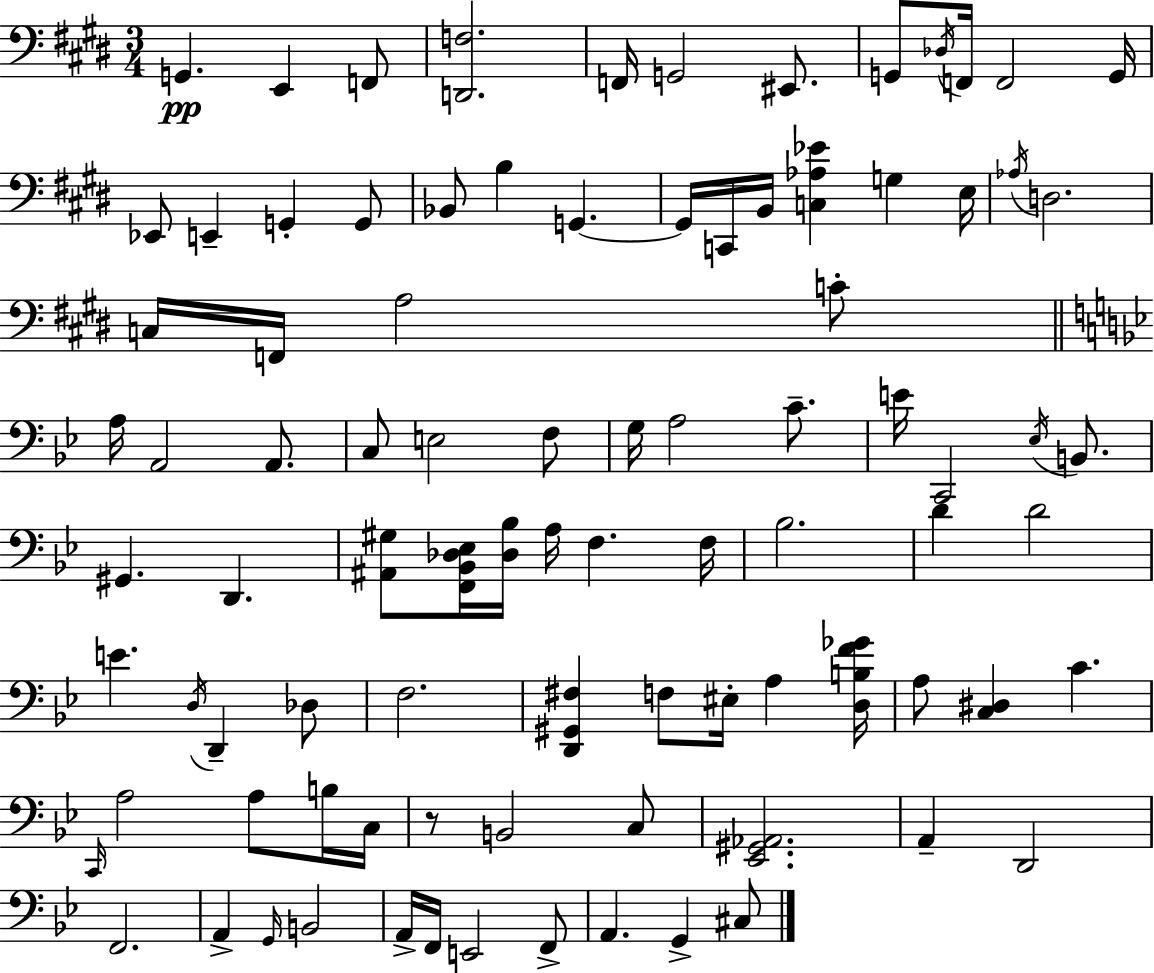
{
  \clef bass
  \numericTimeSignature
  \time 3/4
  \key e \major
  g,4.\pp e,4 f,8 | <d, f>2. | f,16 g,2 eis,8. | g,8 \acciaccatura { des16 } f,16 f,2 g,16 | \break ees,8 e,4-- g,4-. g,8 | bes,8 b4 g,4.~ | g,16 c,16 b,16 <c aes ees'>4 g4 e16 | \acciaccatura { aes16 } d2. | \break c16 f,16 a2 c'8-. | \bar "||" \break \key g \minor a16 a,2 a,8. | c8 e2 f8 | g16 a2 c'8.-- | e'16 c,2 \acciaccatura { ees16 } b,8. | \break gis,4. d,4. | <ais, gis>8 <f, bes, des ees>16 <des bes>16 a16 f4. f16 | bes2. | d'4 d'2 | \break e'4. \acciaccatura { d16 } d,4-- des8 | f2. | <d, gis, fis>4 f8 eis16-. a4 <d b f' ges'>16 | a8 <c dis>4 c'4. | \break \grace { c,16 } a2 a8 b16 c16 | r8 b,2 c8 | <ees, gis, aes,>2. | a,4-- d,2 | \break f,2. | a,4-> \grace { g,16 } b,2 | a,16-> f,16 e,2 f,8-> | a,4. g,4-> cis8 | \break \bar "|."
}